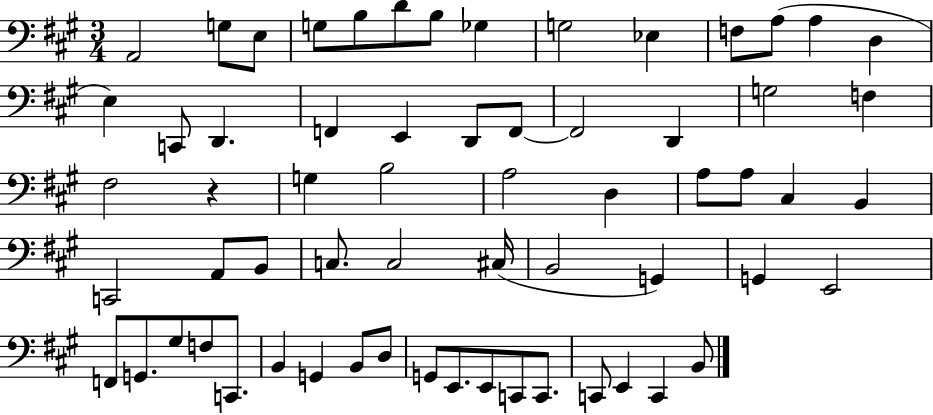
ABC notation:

X:1
T:
M:3/4
L:1/8
K:A clef=bass
A,,4 =G, E, | =G, B, D B, _G,2 | =G,4 _E,2 | =F, (A, A,2 D,2 |
E,2) =C,, D,,3 | =F,,2 E,,2 D,, =F,,- | =F,,4 D,,2 | =G,4 =F,2 |
F,4 z2 | =G,2 B,4 | A,4 D,2 | A, A, C,2 B,,2 |
=C,,4 A,, B,, | =C,3/2 =C,4 (^C,/2 | B,,4 =G,,2) | =G,,2 E,,4 |
=F,, =G,,3/2 ^G, =F, =C,,3/2 | B,,2 =G,,2 B,, D, | =G,, E,,3/2 E,, =C,, =C,,3/2 | =C,, E,,2 =C,,2 B,, |]